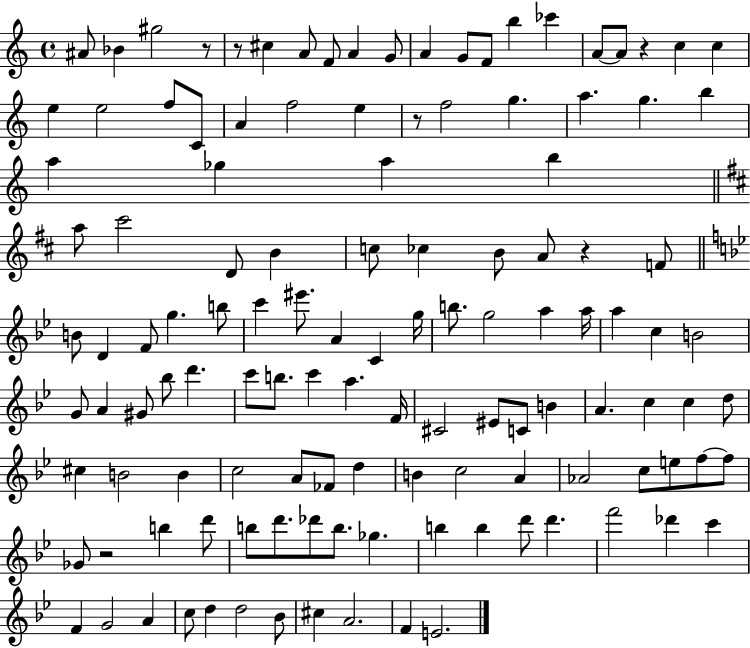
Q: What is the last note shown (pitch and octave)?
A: E4